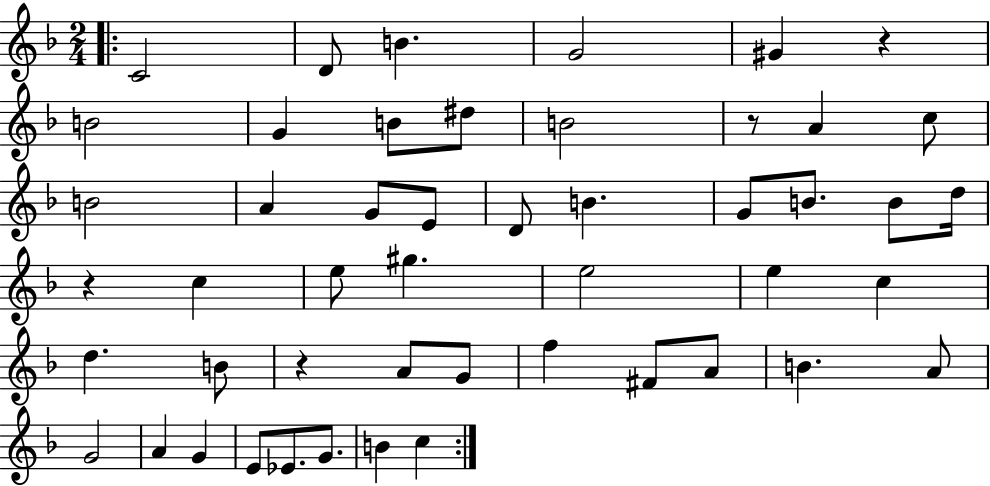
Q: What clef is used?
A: treble